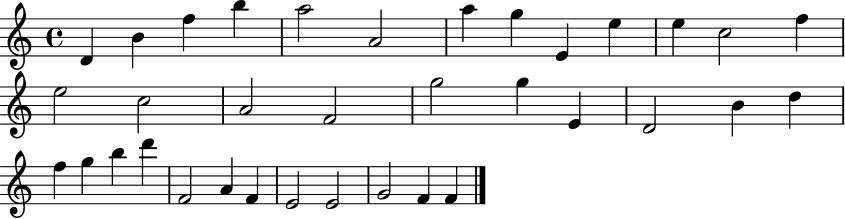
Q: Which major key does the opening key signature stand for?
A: C major